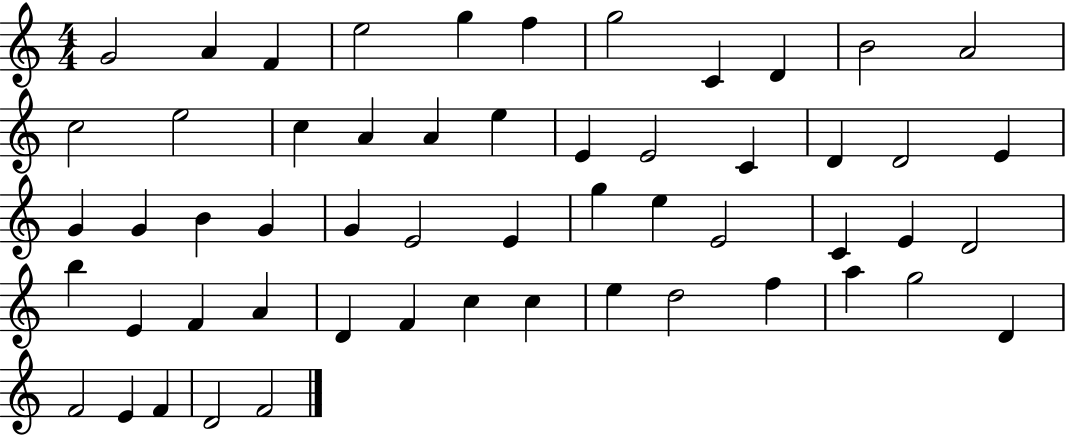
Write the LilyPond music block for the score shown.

{
  \clef treble
  \numericTimeSignature
  \time 4/4
  \key c \major
  g'2 a'4 f'4 | e''2 g''4 f''4 | g''2 c'4 d'4 | b'2 a'2 | \break c''2 e''2 | c''4 a'4 a'4 e''4 | e'4 e'2 c'4 | d'4 d'2 e'4 | \break g'4 g'4 b'4 g'4 | g'4 e'2 e'4 | g''4 e''4 e'2 | c'4 e'4 d'2 | \break b''4 e'4 f'4 a'4 | d'4 f'4 c''4 c''4 | e''4 d''2 f''4 | a''4 g''2 d'4 | \break f'2 e'4 f'4 | d'2 f'2 | \bar "|."
}